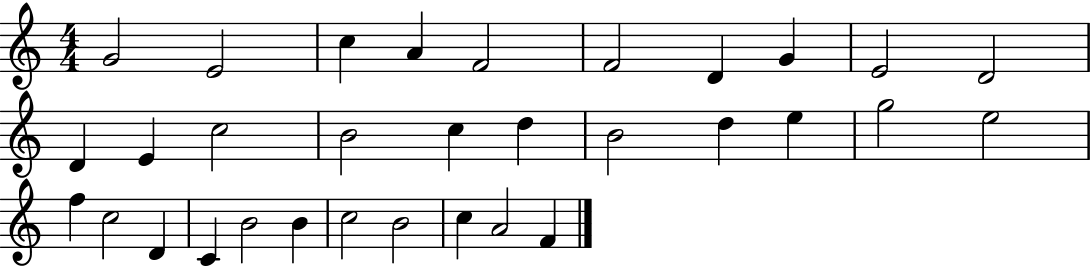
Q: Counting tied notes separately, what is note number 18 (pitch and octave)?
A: D5